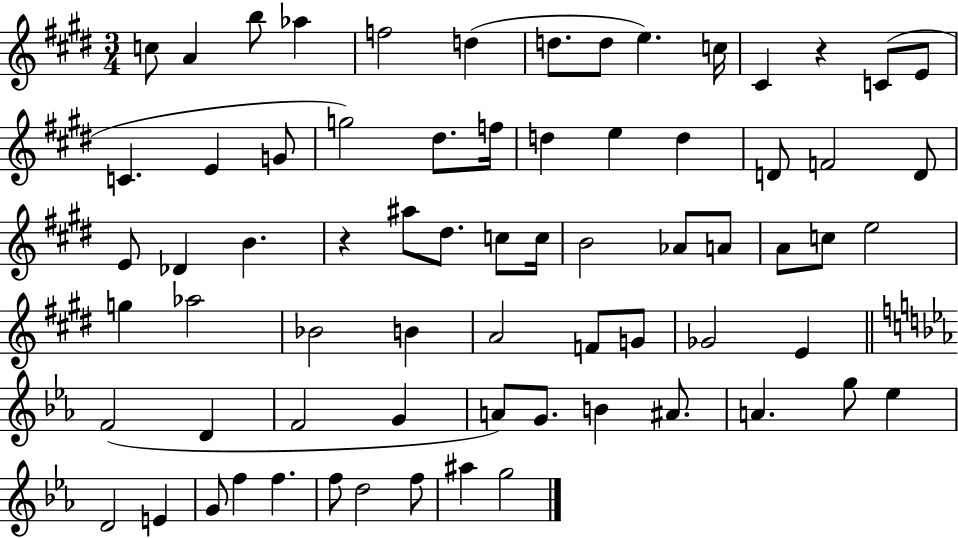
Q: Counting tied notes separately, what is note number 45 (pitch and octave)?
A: G4